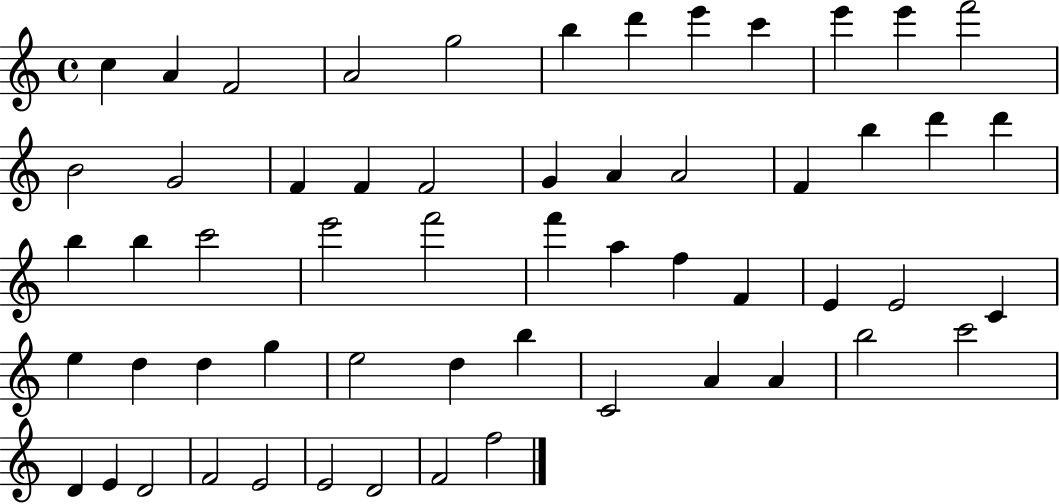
{
  \clef treble
  \time 4/4
  \defaultTimeSignature
  \key c \major
  c''4 a'4 f'2 | a'2 g''2 | b''4 d'''4 e'''4 c'''4 | e'''4 e'''4 f'''2 | \break b'2 g'2 | f'4 f'4 f'2 | g'4 a'4 a'2 | f'4 b''4 d'''4 d'''4 | \break b''4 b''4 c'''2 | e'''2 f'''2 | f'''4 a''4 f''4 f'4 | e'4 e'2 c'4 | \break e''4 d''4 d''4 g''4 | e''2 d''4 b''4 | c'2 a'4 a'4 | b''2 c'''2 | \break d'4 e'4 d'2 | f'2 e'2 | e'2 d'2 | f'2 f''2 | \break \bar "|."
}